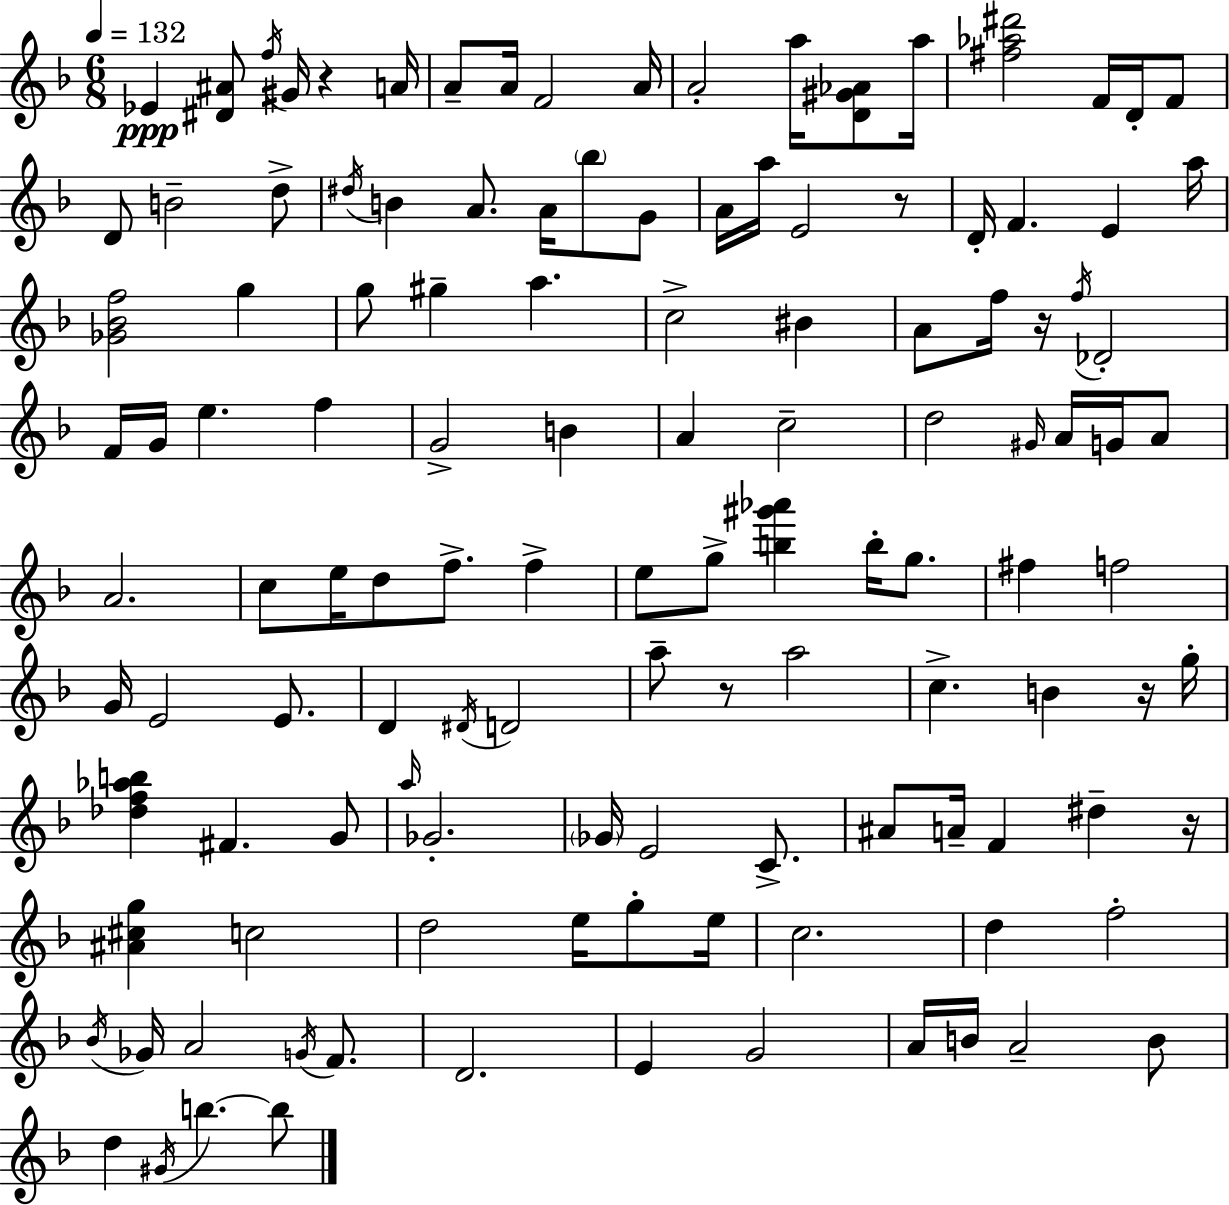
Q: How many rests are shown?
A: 6